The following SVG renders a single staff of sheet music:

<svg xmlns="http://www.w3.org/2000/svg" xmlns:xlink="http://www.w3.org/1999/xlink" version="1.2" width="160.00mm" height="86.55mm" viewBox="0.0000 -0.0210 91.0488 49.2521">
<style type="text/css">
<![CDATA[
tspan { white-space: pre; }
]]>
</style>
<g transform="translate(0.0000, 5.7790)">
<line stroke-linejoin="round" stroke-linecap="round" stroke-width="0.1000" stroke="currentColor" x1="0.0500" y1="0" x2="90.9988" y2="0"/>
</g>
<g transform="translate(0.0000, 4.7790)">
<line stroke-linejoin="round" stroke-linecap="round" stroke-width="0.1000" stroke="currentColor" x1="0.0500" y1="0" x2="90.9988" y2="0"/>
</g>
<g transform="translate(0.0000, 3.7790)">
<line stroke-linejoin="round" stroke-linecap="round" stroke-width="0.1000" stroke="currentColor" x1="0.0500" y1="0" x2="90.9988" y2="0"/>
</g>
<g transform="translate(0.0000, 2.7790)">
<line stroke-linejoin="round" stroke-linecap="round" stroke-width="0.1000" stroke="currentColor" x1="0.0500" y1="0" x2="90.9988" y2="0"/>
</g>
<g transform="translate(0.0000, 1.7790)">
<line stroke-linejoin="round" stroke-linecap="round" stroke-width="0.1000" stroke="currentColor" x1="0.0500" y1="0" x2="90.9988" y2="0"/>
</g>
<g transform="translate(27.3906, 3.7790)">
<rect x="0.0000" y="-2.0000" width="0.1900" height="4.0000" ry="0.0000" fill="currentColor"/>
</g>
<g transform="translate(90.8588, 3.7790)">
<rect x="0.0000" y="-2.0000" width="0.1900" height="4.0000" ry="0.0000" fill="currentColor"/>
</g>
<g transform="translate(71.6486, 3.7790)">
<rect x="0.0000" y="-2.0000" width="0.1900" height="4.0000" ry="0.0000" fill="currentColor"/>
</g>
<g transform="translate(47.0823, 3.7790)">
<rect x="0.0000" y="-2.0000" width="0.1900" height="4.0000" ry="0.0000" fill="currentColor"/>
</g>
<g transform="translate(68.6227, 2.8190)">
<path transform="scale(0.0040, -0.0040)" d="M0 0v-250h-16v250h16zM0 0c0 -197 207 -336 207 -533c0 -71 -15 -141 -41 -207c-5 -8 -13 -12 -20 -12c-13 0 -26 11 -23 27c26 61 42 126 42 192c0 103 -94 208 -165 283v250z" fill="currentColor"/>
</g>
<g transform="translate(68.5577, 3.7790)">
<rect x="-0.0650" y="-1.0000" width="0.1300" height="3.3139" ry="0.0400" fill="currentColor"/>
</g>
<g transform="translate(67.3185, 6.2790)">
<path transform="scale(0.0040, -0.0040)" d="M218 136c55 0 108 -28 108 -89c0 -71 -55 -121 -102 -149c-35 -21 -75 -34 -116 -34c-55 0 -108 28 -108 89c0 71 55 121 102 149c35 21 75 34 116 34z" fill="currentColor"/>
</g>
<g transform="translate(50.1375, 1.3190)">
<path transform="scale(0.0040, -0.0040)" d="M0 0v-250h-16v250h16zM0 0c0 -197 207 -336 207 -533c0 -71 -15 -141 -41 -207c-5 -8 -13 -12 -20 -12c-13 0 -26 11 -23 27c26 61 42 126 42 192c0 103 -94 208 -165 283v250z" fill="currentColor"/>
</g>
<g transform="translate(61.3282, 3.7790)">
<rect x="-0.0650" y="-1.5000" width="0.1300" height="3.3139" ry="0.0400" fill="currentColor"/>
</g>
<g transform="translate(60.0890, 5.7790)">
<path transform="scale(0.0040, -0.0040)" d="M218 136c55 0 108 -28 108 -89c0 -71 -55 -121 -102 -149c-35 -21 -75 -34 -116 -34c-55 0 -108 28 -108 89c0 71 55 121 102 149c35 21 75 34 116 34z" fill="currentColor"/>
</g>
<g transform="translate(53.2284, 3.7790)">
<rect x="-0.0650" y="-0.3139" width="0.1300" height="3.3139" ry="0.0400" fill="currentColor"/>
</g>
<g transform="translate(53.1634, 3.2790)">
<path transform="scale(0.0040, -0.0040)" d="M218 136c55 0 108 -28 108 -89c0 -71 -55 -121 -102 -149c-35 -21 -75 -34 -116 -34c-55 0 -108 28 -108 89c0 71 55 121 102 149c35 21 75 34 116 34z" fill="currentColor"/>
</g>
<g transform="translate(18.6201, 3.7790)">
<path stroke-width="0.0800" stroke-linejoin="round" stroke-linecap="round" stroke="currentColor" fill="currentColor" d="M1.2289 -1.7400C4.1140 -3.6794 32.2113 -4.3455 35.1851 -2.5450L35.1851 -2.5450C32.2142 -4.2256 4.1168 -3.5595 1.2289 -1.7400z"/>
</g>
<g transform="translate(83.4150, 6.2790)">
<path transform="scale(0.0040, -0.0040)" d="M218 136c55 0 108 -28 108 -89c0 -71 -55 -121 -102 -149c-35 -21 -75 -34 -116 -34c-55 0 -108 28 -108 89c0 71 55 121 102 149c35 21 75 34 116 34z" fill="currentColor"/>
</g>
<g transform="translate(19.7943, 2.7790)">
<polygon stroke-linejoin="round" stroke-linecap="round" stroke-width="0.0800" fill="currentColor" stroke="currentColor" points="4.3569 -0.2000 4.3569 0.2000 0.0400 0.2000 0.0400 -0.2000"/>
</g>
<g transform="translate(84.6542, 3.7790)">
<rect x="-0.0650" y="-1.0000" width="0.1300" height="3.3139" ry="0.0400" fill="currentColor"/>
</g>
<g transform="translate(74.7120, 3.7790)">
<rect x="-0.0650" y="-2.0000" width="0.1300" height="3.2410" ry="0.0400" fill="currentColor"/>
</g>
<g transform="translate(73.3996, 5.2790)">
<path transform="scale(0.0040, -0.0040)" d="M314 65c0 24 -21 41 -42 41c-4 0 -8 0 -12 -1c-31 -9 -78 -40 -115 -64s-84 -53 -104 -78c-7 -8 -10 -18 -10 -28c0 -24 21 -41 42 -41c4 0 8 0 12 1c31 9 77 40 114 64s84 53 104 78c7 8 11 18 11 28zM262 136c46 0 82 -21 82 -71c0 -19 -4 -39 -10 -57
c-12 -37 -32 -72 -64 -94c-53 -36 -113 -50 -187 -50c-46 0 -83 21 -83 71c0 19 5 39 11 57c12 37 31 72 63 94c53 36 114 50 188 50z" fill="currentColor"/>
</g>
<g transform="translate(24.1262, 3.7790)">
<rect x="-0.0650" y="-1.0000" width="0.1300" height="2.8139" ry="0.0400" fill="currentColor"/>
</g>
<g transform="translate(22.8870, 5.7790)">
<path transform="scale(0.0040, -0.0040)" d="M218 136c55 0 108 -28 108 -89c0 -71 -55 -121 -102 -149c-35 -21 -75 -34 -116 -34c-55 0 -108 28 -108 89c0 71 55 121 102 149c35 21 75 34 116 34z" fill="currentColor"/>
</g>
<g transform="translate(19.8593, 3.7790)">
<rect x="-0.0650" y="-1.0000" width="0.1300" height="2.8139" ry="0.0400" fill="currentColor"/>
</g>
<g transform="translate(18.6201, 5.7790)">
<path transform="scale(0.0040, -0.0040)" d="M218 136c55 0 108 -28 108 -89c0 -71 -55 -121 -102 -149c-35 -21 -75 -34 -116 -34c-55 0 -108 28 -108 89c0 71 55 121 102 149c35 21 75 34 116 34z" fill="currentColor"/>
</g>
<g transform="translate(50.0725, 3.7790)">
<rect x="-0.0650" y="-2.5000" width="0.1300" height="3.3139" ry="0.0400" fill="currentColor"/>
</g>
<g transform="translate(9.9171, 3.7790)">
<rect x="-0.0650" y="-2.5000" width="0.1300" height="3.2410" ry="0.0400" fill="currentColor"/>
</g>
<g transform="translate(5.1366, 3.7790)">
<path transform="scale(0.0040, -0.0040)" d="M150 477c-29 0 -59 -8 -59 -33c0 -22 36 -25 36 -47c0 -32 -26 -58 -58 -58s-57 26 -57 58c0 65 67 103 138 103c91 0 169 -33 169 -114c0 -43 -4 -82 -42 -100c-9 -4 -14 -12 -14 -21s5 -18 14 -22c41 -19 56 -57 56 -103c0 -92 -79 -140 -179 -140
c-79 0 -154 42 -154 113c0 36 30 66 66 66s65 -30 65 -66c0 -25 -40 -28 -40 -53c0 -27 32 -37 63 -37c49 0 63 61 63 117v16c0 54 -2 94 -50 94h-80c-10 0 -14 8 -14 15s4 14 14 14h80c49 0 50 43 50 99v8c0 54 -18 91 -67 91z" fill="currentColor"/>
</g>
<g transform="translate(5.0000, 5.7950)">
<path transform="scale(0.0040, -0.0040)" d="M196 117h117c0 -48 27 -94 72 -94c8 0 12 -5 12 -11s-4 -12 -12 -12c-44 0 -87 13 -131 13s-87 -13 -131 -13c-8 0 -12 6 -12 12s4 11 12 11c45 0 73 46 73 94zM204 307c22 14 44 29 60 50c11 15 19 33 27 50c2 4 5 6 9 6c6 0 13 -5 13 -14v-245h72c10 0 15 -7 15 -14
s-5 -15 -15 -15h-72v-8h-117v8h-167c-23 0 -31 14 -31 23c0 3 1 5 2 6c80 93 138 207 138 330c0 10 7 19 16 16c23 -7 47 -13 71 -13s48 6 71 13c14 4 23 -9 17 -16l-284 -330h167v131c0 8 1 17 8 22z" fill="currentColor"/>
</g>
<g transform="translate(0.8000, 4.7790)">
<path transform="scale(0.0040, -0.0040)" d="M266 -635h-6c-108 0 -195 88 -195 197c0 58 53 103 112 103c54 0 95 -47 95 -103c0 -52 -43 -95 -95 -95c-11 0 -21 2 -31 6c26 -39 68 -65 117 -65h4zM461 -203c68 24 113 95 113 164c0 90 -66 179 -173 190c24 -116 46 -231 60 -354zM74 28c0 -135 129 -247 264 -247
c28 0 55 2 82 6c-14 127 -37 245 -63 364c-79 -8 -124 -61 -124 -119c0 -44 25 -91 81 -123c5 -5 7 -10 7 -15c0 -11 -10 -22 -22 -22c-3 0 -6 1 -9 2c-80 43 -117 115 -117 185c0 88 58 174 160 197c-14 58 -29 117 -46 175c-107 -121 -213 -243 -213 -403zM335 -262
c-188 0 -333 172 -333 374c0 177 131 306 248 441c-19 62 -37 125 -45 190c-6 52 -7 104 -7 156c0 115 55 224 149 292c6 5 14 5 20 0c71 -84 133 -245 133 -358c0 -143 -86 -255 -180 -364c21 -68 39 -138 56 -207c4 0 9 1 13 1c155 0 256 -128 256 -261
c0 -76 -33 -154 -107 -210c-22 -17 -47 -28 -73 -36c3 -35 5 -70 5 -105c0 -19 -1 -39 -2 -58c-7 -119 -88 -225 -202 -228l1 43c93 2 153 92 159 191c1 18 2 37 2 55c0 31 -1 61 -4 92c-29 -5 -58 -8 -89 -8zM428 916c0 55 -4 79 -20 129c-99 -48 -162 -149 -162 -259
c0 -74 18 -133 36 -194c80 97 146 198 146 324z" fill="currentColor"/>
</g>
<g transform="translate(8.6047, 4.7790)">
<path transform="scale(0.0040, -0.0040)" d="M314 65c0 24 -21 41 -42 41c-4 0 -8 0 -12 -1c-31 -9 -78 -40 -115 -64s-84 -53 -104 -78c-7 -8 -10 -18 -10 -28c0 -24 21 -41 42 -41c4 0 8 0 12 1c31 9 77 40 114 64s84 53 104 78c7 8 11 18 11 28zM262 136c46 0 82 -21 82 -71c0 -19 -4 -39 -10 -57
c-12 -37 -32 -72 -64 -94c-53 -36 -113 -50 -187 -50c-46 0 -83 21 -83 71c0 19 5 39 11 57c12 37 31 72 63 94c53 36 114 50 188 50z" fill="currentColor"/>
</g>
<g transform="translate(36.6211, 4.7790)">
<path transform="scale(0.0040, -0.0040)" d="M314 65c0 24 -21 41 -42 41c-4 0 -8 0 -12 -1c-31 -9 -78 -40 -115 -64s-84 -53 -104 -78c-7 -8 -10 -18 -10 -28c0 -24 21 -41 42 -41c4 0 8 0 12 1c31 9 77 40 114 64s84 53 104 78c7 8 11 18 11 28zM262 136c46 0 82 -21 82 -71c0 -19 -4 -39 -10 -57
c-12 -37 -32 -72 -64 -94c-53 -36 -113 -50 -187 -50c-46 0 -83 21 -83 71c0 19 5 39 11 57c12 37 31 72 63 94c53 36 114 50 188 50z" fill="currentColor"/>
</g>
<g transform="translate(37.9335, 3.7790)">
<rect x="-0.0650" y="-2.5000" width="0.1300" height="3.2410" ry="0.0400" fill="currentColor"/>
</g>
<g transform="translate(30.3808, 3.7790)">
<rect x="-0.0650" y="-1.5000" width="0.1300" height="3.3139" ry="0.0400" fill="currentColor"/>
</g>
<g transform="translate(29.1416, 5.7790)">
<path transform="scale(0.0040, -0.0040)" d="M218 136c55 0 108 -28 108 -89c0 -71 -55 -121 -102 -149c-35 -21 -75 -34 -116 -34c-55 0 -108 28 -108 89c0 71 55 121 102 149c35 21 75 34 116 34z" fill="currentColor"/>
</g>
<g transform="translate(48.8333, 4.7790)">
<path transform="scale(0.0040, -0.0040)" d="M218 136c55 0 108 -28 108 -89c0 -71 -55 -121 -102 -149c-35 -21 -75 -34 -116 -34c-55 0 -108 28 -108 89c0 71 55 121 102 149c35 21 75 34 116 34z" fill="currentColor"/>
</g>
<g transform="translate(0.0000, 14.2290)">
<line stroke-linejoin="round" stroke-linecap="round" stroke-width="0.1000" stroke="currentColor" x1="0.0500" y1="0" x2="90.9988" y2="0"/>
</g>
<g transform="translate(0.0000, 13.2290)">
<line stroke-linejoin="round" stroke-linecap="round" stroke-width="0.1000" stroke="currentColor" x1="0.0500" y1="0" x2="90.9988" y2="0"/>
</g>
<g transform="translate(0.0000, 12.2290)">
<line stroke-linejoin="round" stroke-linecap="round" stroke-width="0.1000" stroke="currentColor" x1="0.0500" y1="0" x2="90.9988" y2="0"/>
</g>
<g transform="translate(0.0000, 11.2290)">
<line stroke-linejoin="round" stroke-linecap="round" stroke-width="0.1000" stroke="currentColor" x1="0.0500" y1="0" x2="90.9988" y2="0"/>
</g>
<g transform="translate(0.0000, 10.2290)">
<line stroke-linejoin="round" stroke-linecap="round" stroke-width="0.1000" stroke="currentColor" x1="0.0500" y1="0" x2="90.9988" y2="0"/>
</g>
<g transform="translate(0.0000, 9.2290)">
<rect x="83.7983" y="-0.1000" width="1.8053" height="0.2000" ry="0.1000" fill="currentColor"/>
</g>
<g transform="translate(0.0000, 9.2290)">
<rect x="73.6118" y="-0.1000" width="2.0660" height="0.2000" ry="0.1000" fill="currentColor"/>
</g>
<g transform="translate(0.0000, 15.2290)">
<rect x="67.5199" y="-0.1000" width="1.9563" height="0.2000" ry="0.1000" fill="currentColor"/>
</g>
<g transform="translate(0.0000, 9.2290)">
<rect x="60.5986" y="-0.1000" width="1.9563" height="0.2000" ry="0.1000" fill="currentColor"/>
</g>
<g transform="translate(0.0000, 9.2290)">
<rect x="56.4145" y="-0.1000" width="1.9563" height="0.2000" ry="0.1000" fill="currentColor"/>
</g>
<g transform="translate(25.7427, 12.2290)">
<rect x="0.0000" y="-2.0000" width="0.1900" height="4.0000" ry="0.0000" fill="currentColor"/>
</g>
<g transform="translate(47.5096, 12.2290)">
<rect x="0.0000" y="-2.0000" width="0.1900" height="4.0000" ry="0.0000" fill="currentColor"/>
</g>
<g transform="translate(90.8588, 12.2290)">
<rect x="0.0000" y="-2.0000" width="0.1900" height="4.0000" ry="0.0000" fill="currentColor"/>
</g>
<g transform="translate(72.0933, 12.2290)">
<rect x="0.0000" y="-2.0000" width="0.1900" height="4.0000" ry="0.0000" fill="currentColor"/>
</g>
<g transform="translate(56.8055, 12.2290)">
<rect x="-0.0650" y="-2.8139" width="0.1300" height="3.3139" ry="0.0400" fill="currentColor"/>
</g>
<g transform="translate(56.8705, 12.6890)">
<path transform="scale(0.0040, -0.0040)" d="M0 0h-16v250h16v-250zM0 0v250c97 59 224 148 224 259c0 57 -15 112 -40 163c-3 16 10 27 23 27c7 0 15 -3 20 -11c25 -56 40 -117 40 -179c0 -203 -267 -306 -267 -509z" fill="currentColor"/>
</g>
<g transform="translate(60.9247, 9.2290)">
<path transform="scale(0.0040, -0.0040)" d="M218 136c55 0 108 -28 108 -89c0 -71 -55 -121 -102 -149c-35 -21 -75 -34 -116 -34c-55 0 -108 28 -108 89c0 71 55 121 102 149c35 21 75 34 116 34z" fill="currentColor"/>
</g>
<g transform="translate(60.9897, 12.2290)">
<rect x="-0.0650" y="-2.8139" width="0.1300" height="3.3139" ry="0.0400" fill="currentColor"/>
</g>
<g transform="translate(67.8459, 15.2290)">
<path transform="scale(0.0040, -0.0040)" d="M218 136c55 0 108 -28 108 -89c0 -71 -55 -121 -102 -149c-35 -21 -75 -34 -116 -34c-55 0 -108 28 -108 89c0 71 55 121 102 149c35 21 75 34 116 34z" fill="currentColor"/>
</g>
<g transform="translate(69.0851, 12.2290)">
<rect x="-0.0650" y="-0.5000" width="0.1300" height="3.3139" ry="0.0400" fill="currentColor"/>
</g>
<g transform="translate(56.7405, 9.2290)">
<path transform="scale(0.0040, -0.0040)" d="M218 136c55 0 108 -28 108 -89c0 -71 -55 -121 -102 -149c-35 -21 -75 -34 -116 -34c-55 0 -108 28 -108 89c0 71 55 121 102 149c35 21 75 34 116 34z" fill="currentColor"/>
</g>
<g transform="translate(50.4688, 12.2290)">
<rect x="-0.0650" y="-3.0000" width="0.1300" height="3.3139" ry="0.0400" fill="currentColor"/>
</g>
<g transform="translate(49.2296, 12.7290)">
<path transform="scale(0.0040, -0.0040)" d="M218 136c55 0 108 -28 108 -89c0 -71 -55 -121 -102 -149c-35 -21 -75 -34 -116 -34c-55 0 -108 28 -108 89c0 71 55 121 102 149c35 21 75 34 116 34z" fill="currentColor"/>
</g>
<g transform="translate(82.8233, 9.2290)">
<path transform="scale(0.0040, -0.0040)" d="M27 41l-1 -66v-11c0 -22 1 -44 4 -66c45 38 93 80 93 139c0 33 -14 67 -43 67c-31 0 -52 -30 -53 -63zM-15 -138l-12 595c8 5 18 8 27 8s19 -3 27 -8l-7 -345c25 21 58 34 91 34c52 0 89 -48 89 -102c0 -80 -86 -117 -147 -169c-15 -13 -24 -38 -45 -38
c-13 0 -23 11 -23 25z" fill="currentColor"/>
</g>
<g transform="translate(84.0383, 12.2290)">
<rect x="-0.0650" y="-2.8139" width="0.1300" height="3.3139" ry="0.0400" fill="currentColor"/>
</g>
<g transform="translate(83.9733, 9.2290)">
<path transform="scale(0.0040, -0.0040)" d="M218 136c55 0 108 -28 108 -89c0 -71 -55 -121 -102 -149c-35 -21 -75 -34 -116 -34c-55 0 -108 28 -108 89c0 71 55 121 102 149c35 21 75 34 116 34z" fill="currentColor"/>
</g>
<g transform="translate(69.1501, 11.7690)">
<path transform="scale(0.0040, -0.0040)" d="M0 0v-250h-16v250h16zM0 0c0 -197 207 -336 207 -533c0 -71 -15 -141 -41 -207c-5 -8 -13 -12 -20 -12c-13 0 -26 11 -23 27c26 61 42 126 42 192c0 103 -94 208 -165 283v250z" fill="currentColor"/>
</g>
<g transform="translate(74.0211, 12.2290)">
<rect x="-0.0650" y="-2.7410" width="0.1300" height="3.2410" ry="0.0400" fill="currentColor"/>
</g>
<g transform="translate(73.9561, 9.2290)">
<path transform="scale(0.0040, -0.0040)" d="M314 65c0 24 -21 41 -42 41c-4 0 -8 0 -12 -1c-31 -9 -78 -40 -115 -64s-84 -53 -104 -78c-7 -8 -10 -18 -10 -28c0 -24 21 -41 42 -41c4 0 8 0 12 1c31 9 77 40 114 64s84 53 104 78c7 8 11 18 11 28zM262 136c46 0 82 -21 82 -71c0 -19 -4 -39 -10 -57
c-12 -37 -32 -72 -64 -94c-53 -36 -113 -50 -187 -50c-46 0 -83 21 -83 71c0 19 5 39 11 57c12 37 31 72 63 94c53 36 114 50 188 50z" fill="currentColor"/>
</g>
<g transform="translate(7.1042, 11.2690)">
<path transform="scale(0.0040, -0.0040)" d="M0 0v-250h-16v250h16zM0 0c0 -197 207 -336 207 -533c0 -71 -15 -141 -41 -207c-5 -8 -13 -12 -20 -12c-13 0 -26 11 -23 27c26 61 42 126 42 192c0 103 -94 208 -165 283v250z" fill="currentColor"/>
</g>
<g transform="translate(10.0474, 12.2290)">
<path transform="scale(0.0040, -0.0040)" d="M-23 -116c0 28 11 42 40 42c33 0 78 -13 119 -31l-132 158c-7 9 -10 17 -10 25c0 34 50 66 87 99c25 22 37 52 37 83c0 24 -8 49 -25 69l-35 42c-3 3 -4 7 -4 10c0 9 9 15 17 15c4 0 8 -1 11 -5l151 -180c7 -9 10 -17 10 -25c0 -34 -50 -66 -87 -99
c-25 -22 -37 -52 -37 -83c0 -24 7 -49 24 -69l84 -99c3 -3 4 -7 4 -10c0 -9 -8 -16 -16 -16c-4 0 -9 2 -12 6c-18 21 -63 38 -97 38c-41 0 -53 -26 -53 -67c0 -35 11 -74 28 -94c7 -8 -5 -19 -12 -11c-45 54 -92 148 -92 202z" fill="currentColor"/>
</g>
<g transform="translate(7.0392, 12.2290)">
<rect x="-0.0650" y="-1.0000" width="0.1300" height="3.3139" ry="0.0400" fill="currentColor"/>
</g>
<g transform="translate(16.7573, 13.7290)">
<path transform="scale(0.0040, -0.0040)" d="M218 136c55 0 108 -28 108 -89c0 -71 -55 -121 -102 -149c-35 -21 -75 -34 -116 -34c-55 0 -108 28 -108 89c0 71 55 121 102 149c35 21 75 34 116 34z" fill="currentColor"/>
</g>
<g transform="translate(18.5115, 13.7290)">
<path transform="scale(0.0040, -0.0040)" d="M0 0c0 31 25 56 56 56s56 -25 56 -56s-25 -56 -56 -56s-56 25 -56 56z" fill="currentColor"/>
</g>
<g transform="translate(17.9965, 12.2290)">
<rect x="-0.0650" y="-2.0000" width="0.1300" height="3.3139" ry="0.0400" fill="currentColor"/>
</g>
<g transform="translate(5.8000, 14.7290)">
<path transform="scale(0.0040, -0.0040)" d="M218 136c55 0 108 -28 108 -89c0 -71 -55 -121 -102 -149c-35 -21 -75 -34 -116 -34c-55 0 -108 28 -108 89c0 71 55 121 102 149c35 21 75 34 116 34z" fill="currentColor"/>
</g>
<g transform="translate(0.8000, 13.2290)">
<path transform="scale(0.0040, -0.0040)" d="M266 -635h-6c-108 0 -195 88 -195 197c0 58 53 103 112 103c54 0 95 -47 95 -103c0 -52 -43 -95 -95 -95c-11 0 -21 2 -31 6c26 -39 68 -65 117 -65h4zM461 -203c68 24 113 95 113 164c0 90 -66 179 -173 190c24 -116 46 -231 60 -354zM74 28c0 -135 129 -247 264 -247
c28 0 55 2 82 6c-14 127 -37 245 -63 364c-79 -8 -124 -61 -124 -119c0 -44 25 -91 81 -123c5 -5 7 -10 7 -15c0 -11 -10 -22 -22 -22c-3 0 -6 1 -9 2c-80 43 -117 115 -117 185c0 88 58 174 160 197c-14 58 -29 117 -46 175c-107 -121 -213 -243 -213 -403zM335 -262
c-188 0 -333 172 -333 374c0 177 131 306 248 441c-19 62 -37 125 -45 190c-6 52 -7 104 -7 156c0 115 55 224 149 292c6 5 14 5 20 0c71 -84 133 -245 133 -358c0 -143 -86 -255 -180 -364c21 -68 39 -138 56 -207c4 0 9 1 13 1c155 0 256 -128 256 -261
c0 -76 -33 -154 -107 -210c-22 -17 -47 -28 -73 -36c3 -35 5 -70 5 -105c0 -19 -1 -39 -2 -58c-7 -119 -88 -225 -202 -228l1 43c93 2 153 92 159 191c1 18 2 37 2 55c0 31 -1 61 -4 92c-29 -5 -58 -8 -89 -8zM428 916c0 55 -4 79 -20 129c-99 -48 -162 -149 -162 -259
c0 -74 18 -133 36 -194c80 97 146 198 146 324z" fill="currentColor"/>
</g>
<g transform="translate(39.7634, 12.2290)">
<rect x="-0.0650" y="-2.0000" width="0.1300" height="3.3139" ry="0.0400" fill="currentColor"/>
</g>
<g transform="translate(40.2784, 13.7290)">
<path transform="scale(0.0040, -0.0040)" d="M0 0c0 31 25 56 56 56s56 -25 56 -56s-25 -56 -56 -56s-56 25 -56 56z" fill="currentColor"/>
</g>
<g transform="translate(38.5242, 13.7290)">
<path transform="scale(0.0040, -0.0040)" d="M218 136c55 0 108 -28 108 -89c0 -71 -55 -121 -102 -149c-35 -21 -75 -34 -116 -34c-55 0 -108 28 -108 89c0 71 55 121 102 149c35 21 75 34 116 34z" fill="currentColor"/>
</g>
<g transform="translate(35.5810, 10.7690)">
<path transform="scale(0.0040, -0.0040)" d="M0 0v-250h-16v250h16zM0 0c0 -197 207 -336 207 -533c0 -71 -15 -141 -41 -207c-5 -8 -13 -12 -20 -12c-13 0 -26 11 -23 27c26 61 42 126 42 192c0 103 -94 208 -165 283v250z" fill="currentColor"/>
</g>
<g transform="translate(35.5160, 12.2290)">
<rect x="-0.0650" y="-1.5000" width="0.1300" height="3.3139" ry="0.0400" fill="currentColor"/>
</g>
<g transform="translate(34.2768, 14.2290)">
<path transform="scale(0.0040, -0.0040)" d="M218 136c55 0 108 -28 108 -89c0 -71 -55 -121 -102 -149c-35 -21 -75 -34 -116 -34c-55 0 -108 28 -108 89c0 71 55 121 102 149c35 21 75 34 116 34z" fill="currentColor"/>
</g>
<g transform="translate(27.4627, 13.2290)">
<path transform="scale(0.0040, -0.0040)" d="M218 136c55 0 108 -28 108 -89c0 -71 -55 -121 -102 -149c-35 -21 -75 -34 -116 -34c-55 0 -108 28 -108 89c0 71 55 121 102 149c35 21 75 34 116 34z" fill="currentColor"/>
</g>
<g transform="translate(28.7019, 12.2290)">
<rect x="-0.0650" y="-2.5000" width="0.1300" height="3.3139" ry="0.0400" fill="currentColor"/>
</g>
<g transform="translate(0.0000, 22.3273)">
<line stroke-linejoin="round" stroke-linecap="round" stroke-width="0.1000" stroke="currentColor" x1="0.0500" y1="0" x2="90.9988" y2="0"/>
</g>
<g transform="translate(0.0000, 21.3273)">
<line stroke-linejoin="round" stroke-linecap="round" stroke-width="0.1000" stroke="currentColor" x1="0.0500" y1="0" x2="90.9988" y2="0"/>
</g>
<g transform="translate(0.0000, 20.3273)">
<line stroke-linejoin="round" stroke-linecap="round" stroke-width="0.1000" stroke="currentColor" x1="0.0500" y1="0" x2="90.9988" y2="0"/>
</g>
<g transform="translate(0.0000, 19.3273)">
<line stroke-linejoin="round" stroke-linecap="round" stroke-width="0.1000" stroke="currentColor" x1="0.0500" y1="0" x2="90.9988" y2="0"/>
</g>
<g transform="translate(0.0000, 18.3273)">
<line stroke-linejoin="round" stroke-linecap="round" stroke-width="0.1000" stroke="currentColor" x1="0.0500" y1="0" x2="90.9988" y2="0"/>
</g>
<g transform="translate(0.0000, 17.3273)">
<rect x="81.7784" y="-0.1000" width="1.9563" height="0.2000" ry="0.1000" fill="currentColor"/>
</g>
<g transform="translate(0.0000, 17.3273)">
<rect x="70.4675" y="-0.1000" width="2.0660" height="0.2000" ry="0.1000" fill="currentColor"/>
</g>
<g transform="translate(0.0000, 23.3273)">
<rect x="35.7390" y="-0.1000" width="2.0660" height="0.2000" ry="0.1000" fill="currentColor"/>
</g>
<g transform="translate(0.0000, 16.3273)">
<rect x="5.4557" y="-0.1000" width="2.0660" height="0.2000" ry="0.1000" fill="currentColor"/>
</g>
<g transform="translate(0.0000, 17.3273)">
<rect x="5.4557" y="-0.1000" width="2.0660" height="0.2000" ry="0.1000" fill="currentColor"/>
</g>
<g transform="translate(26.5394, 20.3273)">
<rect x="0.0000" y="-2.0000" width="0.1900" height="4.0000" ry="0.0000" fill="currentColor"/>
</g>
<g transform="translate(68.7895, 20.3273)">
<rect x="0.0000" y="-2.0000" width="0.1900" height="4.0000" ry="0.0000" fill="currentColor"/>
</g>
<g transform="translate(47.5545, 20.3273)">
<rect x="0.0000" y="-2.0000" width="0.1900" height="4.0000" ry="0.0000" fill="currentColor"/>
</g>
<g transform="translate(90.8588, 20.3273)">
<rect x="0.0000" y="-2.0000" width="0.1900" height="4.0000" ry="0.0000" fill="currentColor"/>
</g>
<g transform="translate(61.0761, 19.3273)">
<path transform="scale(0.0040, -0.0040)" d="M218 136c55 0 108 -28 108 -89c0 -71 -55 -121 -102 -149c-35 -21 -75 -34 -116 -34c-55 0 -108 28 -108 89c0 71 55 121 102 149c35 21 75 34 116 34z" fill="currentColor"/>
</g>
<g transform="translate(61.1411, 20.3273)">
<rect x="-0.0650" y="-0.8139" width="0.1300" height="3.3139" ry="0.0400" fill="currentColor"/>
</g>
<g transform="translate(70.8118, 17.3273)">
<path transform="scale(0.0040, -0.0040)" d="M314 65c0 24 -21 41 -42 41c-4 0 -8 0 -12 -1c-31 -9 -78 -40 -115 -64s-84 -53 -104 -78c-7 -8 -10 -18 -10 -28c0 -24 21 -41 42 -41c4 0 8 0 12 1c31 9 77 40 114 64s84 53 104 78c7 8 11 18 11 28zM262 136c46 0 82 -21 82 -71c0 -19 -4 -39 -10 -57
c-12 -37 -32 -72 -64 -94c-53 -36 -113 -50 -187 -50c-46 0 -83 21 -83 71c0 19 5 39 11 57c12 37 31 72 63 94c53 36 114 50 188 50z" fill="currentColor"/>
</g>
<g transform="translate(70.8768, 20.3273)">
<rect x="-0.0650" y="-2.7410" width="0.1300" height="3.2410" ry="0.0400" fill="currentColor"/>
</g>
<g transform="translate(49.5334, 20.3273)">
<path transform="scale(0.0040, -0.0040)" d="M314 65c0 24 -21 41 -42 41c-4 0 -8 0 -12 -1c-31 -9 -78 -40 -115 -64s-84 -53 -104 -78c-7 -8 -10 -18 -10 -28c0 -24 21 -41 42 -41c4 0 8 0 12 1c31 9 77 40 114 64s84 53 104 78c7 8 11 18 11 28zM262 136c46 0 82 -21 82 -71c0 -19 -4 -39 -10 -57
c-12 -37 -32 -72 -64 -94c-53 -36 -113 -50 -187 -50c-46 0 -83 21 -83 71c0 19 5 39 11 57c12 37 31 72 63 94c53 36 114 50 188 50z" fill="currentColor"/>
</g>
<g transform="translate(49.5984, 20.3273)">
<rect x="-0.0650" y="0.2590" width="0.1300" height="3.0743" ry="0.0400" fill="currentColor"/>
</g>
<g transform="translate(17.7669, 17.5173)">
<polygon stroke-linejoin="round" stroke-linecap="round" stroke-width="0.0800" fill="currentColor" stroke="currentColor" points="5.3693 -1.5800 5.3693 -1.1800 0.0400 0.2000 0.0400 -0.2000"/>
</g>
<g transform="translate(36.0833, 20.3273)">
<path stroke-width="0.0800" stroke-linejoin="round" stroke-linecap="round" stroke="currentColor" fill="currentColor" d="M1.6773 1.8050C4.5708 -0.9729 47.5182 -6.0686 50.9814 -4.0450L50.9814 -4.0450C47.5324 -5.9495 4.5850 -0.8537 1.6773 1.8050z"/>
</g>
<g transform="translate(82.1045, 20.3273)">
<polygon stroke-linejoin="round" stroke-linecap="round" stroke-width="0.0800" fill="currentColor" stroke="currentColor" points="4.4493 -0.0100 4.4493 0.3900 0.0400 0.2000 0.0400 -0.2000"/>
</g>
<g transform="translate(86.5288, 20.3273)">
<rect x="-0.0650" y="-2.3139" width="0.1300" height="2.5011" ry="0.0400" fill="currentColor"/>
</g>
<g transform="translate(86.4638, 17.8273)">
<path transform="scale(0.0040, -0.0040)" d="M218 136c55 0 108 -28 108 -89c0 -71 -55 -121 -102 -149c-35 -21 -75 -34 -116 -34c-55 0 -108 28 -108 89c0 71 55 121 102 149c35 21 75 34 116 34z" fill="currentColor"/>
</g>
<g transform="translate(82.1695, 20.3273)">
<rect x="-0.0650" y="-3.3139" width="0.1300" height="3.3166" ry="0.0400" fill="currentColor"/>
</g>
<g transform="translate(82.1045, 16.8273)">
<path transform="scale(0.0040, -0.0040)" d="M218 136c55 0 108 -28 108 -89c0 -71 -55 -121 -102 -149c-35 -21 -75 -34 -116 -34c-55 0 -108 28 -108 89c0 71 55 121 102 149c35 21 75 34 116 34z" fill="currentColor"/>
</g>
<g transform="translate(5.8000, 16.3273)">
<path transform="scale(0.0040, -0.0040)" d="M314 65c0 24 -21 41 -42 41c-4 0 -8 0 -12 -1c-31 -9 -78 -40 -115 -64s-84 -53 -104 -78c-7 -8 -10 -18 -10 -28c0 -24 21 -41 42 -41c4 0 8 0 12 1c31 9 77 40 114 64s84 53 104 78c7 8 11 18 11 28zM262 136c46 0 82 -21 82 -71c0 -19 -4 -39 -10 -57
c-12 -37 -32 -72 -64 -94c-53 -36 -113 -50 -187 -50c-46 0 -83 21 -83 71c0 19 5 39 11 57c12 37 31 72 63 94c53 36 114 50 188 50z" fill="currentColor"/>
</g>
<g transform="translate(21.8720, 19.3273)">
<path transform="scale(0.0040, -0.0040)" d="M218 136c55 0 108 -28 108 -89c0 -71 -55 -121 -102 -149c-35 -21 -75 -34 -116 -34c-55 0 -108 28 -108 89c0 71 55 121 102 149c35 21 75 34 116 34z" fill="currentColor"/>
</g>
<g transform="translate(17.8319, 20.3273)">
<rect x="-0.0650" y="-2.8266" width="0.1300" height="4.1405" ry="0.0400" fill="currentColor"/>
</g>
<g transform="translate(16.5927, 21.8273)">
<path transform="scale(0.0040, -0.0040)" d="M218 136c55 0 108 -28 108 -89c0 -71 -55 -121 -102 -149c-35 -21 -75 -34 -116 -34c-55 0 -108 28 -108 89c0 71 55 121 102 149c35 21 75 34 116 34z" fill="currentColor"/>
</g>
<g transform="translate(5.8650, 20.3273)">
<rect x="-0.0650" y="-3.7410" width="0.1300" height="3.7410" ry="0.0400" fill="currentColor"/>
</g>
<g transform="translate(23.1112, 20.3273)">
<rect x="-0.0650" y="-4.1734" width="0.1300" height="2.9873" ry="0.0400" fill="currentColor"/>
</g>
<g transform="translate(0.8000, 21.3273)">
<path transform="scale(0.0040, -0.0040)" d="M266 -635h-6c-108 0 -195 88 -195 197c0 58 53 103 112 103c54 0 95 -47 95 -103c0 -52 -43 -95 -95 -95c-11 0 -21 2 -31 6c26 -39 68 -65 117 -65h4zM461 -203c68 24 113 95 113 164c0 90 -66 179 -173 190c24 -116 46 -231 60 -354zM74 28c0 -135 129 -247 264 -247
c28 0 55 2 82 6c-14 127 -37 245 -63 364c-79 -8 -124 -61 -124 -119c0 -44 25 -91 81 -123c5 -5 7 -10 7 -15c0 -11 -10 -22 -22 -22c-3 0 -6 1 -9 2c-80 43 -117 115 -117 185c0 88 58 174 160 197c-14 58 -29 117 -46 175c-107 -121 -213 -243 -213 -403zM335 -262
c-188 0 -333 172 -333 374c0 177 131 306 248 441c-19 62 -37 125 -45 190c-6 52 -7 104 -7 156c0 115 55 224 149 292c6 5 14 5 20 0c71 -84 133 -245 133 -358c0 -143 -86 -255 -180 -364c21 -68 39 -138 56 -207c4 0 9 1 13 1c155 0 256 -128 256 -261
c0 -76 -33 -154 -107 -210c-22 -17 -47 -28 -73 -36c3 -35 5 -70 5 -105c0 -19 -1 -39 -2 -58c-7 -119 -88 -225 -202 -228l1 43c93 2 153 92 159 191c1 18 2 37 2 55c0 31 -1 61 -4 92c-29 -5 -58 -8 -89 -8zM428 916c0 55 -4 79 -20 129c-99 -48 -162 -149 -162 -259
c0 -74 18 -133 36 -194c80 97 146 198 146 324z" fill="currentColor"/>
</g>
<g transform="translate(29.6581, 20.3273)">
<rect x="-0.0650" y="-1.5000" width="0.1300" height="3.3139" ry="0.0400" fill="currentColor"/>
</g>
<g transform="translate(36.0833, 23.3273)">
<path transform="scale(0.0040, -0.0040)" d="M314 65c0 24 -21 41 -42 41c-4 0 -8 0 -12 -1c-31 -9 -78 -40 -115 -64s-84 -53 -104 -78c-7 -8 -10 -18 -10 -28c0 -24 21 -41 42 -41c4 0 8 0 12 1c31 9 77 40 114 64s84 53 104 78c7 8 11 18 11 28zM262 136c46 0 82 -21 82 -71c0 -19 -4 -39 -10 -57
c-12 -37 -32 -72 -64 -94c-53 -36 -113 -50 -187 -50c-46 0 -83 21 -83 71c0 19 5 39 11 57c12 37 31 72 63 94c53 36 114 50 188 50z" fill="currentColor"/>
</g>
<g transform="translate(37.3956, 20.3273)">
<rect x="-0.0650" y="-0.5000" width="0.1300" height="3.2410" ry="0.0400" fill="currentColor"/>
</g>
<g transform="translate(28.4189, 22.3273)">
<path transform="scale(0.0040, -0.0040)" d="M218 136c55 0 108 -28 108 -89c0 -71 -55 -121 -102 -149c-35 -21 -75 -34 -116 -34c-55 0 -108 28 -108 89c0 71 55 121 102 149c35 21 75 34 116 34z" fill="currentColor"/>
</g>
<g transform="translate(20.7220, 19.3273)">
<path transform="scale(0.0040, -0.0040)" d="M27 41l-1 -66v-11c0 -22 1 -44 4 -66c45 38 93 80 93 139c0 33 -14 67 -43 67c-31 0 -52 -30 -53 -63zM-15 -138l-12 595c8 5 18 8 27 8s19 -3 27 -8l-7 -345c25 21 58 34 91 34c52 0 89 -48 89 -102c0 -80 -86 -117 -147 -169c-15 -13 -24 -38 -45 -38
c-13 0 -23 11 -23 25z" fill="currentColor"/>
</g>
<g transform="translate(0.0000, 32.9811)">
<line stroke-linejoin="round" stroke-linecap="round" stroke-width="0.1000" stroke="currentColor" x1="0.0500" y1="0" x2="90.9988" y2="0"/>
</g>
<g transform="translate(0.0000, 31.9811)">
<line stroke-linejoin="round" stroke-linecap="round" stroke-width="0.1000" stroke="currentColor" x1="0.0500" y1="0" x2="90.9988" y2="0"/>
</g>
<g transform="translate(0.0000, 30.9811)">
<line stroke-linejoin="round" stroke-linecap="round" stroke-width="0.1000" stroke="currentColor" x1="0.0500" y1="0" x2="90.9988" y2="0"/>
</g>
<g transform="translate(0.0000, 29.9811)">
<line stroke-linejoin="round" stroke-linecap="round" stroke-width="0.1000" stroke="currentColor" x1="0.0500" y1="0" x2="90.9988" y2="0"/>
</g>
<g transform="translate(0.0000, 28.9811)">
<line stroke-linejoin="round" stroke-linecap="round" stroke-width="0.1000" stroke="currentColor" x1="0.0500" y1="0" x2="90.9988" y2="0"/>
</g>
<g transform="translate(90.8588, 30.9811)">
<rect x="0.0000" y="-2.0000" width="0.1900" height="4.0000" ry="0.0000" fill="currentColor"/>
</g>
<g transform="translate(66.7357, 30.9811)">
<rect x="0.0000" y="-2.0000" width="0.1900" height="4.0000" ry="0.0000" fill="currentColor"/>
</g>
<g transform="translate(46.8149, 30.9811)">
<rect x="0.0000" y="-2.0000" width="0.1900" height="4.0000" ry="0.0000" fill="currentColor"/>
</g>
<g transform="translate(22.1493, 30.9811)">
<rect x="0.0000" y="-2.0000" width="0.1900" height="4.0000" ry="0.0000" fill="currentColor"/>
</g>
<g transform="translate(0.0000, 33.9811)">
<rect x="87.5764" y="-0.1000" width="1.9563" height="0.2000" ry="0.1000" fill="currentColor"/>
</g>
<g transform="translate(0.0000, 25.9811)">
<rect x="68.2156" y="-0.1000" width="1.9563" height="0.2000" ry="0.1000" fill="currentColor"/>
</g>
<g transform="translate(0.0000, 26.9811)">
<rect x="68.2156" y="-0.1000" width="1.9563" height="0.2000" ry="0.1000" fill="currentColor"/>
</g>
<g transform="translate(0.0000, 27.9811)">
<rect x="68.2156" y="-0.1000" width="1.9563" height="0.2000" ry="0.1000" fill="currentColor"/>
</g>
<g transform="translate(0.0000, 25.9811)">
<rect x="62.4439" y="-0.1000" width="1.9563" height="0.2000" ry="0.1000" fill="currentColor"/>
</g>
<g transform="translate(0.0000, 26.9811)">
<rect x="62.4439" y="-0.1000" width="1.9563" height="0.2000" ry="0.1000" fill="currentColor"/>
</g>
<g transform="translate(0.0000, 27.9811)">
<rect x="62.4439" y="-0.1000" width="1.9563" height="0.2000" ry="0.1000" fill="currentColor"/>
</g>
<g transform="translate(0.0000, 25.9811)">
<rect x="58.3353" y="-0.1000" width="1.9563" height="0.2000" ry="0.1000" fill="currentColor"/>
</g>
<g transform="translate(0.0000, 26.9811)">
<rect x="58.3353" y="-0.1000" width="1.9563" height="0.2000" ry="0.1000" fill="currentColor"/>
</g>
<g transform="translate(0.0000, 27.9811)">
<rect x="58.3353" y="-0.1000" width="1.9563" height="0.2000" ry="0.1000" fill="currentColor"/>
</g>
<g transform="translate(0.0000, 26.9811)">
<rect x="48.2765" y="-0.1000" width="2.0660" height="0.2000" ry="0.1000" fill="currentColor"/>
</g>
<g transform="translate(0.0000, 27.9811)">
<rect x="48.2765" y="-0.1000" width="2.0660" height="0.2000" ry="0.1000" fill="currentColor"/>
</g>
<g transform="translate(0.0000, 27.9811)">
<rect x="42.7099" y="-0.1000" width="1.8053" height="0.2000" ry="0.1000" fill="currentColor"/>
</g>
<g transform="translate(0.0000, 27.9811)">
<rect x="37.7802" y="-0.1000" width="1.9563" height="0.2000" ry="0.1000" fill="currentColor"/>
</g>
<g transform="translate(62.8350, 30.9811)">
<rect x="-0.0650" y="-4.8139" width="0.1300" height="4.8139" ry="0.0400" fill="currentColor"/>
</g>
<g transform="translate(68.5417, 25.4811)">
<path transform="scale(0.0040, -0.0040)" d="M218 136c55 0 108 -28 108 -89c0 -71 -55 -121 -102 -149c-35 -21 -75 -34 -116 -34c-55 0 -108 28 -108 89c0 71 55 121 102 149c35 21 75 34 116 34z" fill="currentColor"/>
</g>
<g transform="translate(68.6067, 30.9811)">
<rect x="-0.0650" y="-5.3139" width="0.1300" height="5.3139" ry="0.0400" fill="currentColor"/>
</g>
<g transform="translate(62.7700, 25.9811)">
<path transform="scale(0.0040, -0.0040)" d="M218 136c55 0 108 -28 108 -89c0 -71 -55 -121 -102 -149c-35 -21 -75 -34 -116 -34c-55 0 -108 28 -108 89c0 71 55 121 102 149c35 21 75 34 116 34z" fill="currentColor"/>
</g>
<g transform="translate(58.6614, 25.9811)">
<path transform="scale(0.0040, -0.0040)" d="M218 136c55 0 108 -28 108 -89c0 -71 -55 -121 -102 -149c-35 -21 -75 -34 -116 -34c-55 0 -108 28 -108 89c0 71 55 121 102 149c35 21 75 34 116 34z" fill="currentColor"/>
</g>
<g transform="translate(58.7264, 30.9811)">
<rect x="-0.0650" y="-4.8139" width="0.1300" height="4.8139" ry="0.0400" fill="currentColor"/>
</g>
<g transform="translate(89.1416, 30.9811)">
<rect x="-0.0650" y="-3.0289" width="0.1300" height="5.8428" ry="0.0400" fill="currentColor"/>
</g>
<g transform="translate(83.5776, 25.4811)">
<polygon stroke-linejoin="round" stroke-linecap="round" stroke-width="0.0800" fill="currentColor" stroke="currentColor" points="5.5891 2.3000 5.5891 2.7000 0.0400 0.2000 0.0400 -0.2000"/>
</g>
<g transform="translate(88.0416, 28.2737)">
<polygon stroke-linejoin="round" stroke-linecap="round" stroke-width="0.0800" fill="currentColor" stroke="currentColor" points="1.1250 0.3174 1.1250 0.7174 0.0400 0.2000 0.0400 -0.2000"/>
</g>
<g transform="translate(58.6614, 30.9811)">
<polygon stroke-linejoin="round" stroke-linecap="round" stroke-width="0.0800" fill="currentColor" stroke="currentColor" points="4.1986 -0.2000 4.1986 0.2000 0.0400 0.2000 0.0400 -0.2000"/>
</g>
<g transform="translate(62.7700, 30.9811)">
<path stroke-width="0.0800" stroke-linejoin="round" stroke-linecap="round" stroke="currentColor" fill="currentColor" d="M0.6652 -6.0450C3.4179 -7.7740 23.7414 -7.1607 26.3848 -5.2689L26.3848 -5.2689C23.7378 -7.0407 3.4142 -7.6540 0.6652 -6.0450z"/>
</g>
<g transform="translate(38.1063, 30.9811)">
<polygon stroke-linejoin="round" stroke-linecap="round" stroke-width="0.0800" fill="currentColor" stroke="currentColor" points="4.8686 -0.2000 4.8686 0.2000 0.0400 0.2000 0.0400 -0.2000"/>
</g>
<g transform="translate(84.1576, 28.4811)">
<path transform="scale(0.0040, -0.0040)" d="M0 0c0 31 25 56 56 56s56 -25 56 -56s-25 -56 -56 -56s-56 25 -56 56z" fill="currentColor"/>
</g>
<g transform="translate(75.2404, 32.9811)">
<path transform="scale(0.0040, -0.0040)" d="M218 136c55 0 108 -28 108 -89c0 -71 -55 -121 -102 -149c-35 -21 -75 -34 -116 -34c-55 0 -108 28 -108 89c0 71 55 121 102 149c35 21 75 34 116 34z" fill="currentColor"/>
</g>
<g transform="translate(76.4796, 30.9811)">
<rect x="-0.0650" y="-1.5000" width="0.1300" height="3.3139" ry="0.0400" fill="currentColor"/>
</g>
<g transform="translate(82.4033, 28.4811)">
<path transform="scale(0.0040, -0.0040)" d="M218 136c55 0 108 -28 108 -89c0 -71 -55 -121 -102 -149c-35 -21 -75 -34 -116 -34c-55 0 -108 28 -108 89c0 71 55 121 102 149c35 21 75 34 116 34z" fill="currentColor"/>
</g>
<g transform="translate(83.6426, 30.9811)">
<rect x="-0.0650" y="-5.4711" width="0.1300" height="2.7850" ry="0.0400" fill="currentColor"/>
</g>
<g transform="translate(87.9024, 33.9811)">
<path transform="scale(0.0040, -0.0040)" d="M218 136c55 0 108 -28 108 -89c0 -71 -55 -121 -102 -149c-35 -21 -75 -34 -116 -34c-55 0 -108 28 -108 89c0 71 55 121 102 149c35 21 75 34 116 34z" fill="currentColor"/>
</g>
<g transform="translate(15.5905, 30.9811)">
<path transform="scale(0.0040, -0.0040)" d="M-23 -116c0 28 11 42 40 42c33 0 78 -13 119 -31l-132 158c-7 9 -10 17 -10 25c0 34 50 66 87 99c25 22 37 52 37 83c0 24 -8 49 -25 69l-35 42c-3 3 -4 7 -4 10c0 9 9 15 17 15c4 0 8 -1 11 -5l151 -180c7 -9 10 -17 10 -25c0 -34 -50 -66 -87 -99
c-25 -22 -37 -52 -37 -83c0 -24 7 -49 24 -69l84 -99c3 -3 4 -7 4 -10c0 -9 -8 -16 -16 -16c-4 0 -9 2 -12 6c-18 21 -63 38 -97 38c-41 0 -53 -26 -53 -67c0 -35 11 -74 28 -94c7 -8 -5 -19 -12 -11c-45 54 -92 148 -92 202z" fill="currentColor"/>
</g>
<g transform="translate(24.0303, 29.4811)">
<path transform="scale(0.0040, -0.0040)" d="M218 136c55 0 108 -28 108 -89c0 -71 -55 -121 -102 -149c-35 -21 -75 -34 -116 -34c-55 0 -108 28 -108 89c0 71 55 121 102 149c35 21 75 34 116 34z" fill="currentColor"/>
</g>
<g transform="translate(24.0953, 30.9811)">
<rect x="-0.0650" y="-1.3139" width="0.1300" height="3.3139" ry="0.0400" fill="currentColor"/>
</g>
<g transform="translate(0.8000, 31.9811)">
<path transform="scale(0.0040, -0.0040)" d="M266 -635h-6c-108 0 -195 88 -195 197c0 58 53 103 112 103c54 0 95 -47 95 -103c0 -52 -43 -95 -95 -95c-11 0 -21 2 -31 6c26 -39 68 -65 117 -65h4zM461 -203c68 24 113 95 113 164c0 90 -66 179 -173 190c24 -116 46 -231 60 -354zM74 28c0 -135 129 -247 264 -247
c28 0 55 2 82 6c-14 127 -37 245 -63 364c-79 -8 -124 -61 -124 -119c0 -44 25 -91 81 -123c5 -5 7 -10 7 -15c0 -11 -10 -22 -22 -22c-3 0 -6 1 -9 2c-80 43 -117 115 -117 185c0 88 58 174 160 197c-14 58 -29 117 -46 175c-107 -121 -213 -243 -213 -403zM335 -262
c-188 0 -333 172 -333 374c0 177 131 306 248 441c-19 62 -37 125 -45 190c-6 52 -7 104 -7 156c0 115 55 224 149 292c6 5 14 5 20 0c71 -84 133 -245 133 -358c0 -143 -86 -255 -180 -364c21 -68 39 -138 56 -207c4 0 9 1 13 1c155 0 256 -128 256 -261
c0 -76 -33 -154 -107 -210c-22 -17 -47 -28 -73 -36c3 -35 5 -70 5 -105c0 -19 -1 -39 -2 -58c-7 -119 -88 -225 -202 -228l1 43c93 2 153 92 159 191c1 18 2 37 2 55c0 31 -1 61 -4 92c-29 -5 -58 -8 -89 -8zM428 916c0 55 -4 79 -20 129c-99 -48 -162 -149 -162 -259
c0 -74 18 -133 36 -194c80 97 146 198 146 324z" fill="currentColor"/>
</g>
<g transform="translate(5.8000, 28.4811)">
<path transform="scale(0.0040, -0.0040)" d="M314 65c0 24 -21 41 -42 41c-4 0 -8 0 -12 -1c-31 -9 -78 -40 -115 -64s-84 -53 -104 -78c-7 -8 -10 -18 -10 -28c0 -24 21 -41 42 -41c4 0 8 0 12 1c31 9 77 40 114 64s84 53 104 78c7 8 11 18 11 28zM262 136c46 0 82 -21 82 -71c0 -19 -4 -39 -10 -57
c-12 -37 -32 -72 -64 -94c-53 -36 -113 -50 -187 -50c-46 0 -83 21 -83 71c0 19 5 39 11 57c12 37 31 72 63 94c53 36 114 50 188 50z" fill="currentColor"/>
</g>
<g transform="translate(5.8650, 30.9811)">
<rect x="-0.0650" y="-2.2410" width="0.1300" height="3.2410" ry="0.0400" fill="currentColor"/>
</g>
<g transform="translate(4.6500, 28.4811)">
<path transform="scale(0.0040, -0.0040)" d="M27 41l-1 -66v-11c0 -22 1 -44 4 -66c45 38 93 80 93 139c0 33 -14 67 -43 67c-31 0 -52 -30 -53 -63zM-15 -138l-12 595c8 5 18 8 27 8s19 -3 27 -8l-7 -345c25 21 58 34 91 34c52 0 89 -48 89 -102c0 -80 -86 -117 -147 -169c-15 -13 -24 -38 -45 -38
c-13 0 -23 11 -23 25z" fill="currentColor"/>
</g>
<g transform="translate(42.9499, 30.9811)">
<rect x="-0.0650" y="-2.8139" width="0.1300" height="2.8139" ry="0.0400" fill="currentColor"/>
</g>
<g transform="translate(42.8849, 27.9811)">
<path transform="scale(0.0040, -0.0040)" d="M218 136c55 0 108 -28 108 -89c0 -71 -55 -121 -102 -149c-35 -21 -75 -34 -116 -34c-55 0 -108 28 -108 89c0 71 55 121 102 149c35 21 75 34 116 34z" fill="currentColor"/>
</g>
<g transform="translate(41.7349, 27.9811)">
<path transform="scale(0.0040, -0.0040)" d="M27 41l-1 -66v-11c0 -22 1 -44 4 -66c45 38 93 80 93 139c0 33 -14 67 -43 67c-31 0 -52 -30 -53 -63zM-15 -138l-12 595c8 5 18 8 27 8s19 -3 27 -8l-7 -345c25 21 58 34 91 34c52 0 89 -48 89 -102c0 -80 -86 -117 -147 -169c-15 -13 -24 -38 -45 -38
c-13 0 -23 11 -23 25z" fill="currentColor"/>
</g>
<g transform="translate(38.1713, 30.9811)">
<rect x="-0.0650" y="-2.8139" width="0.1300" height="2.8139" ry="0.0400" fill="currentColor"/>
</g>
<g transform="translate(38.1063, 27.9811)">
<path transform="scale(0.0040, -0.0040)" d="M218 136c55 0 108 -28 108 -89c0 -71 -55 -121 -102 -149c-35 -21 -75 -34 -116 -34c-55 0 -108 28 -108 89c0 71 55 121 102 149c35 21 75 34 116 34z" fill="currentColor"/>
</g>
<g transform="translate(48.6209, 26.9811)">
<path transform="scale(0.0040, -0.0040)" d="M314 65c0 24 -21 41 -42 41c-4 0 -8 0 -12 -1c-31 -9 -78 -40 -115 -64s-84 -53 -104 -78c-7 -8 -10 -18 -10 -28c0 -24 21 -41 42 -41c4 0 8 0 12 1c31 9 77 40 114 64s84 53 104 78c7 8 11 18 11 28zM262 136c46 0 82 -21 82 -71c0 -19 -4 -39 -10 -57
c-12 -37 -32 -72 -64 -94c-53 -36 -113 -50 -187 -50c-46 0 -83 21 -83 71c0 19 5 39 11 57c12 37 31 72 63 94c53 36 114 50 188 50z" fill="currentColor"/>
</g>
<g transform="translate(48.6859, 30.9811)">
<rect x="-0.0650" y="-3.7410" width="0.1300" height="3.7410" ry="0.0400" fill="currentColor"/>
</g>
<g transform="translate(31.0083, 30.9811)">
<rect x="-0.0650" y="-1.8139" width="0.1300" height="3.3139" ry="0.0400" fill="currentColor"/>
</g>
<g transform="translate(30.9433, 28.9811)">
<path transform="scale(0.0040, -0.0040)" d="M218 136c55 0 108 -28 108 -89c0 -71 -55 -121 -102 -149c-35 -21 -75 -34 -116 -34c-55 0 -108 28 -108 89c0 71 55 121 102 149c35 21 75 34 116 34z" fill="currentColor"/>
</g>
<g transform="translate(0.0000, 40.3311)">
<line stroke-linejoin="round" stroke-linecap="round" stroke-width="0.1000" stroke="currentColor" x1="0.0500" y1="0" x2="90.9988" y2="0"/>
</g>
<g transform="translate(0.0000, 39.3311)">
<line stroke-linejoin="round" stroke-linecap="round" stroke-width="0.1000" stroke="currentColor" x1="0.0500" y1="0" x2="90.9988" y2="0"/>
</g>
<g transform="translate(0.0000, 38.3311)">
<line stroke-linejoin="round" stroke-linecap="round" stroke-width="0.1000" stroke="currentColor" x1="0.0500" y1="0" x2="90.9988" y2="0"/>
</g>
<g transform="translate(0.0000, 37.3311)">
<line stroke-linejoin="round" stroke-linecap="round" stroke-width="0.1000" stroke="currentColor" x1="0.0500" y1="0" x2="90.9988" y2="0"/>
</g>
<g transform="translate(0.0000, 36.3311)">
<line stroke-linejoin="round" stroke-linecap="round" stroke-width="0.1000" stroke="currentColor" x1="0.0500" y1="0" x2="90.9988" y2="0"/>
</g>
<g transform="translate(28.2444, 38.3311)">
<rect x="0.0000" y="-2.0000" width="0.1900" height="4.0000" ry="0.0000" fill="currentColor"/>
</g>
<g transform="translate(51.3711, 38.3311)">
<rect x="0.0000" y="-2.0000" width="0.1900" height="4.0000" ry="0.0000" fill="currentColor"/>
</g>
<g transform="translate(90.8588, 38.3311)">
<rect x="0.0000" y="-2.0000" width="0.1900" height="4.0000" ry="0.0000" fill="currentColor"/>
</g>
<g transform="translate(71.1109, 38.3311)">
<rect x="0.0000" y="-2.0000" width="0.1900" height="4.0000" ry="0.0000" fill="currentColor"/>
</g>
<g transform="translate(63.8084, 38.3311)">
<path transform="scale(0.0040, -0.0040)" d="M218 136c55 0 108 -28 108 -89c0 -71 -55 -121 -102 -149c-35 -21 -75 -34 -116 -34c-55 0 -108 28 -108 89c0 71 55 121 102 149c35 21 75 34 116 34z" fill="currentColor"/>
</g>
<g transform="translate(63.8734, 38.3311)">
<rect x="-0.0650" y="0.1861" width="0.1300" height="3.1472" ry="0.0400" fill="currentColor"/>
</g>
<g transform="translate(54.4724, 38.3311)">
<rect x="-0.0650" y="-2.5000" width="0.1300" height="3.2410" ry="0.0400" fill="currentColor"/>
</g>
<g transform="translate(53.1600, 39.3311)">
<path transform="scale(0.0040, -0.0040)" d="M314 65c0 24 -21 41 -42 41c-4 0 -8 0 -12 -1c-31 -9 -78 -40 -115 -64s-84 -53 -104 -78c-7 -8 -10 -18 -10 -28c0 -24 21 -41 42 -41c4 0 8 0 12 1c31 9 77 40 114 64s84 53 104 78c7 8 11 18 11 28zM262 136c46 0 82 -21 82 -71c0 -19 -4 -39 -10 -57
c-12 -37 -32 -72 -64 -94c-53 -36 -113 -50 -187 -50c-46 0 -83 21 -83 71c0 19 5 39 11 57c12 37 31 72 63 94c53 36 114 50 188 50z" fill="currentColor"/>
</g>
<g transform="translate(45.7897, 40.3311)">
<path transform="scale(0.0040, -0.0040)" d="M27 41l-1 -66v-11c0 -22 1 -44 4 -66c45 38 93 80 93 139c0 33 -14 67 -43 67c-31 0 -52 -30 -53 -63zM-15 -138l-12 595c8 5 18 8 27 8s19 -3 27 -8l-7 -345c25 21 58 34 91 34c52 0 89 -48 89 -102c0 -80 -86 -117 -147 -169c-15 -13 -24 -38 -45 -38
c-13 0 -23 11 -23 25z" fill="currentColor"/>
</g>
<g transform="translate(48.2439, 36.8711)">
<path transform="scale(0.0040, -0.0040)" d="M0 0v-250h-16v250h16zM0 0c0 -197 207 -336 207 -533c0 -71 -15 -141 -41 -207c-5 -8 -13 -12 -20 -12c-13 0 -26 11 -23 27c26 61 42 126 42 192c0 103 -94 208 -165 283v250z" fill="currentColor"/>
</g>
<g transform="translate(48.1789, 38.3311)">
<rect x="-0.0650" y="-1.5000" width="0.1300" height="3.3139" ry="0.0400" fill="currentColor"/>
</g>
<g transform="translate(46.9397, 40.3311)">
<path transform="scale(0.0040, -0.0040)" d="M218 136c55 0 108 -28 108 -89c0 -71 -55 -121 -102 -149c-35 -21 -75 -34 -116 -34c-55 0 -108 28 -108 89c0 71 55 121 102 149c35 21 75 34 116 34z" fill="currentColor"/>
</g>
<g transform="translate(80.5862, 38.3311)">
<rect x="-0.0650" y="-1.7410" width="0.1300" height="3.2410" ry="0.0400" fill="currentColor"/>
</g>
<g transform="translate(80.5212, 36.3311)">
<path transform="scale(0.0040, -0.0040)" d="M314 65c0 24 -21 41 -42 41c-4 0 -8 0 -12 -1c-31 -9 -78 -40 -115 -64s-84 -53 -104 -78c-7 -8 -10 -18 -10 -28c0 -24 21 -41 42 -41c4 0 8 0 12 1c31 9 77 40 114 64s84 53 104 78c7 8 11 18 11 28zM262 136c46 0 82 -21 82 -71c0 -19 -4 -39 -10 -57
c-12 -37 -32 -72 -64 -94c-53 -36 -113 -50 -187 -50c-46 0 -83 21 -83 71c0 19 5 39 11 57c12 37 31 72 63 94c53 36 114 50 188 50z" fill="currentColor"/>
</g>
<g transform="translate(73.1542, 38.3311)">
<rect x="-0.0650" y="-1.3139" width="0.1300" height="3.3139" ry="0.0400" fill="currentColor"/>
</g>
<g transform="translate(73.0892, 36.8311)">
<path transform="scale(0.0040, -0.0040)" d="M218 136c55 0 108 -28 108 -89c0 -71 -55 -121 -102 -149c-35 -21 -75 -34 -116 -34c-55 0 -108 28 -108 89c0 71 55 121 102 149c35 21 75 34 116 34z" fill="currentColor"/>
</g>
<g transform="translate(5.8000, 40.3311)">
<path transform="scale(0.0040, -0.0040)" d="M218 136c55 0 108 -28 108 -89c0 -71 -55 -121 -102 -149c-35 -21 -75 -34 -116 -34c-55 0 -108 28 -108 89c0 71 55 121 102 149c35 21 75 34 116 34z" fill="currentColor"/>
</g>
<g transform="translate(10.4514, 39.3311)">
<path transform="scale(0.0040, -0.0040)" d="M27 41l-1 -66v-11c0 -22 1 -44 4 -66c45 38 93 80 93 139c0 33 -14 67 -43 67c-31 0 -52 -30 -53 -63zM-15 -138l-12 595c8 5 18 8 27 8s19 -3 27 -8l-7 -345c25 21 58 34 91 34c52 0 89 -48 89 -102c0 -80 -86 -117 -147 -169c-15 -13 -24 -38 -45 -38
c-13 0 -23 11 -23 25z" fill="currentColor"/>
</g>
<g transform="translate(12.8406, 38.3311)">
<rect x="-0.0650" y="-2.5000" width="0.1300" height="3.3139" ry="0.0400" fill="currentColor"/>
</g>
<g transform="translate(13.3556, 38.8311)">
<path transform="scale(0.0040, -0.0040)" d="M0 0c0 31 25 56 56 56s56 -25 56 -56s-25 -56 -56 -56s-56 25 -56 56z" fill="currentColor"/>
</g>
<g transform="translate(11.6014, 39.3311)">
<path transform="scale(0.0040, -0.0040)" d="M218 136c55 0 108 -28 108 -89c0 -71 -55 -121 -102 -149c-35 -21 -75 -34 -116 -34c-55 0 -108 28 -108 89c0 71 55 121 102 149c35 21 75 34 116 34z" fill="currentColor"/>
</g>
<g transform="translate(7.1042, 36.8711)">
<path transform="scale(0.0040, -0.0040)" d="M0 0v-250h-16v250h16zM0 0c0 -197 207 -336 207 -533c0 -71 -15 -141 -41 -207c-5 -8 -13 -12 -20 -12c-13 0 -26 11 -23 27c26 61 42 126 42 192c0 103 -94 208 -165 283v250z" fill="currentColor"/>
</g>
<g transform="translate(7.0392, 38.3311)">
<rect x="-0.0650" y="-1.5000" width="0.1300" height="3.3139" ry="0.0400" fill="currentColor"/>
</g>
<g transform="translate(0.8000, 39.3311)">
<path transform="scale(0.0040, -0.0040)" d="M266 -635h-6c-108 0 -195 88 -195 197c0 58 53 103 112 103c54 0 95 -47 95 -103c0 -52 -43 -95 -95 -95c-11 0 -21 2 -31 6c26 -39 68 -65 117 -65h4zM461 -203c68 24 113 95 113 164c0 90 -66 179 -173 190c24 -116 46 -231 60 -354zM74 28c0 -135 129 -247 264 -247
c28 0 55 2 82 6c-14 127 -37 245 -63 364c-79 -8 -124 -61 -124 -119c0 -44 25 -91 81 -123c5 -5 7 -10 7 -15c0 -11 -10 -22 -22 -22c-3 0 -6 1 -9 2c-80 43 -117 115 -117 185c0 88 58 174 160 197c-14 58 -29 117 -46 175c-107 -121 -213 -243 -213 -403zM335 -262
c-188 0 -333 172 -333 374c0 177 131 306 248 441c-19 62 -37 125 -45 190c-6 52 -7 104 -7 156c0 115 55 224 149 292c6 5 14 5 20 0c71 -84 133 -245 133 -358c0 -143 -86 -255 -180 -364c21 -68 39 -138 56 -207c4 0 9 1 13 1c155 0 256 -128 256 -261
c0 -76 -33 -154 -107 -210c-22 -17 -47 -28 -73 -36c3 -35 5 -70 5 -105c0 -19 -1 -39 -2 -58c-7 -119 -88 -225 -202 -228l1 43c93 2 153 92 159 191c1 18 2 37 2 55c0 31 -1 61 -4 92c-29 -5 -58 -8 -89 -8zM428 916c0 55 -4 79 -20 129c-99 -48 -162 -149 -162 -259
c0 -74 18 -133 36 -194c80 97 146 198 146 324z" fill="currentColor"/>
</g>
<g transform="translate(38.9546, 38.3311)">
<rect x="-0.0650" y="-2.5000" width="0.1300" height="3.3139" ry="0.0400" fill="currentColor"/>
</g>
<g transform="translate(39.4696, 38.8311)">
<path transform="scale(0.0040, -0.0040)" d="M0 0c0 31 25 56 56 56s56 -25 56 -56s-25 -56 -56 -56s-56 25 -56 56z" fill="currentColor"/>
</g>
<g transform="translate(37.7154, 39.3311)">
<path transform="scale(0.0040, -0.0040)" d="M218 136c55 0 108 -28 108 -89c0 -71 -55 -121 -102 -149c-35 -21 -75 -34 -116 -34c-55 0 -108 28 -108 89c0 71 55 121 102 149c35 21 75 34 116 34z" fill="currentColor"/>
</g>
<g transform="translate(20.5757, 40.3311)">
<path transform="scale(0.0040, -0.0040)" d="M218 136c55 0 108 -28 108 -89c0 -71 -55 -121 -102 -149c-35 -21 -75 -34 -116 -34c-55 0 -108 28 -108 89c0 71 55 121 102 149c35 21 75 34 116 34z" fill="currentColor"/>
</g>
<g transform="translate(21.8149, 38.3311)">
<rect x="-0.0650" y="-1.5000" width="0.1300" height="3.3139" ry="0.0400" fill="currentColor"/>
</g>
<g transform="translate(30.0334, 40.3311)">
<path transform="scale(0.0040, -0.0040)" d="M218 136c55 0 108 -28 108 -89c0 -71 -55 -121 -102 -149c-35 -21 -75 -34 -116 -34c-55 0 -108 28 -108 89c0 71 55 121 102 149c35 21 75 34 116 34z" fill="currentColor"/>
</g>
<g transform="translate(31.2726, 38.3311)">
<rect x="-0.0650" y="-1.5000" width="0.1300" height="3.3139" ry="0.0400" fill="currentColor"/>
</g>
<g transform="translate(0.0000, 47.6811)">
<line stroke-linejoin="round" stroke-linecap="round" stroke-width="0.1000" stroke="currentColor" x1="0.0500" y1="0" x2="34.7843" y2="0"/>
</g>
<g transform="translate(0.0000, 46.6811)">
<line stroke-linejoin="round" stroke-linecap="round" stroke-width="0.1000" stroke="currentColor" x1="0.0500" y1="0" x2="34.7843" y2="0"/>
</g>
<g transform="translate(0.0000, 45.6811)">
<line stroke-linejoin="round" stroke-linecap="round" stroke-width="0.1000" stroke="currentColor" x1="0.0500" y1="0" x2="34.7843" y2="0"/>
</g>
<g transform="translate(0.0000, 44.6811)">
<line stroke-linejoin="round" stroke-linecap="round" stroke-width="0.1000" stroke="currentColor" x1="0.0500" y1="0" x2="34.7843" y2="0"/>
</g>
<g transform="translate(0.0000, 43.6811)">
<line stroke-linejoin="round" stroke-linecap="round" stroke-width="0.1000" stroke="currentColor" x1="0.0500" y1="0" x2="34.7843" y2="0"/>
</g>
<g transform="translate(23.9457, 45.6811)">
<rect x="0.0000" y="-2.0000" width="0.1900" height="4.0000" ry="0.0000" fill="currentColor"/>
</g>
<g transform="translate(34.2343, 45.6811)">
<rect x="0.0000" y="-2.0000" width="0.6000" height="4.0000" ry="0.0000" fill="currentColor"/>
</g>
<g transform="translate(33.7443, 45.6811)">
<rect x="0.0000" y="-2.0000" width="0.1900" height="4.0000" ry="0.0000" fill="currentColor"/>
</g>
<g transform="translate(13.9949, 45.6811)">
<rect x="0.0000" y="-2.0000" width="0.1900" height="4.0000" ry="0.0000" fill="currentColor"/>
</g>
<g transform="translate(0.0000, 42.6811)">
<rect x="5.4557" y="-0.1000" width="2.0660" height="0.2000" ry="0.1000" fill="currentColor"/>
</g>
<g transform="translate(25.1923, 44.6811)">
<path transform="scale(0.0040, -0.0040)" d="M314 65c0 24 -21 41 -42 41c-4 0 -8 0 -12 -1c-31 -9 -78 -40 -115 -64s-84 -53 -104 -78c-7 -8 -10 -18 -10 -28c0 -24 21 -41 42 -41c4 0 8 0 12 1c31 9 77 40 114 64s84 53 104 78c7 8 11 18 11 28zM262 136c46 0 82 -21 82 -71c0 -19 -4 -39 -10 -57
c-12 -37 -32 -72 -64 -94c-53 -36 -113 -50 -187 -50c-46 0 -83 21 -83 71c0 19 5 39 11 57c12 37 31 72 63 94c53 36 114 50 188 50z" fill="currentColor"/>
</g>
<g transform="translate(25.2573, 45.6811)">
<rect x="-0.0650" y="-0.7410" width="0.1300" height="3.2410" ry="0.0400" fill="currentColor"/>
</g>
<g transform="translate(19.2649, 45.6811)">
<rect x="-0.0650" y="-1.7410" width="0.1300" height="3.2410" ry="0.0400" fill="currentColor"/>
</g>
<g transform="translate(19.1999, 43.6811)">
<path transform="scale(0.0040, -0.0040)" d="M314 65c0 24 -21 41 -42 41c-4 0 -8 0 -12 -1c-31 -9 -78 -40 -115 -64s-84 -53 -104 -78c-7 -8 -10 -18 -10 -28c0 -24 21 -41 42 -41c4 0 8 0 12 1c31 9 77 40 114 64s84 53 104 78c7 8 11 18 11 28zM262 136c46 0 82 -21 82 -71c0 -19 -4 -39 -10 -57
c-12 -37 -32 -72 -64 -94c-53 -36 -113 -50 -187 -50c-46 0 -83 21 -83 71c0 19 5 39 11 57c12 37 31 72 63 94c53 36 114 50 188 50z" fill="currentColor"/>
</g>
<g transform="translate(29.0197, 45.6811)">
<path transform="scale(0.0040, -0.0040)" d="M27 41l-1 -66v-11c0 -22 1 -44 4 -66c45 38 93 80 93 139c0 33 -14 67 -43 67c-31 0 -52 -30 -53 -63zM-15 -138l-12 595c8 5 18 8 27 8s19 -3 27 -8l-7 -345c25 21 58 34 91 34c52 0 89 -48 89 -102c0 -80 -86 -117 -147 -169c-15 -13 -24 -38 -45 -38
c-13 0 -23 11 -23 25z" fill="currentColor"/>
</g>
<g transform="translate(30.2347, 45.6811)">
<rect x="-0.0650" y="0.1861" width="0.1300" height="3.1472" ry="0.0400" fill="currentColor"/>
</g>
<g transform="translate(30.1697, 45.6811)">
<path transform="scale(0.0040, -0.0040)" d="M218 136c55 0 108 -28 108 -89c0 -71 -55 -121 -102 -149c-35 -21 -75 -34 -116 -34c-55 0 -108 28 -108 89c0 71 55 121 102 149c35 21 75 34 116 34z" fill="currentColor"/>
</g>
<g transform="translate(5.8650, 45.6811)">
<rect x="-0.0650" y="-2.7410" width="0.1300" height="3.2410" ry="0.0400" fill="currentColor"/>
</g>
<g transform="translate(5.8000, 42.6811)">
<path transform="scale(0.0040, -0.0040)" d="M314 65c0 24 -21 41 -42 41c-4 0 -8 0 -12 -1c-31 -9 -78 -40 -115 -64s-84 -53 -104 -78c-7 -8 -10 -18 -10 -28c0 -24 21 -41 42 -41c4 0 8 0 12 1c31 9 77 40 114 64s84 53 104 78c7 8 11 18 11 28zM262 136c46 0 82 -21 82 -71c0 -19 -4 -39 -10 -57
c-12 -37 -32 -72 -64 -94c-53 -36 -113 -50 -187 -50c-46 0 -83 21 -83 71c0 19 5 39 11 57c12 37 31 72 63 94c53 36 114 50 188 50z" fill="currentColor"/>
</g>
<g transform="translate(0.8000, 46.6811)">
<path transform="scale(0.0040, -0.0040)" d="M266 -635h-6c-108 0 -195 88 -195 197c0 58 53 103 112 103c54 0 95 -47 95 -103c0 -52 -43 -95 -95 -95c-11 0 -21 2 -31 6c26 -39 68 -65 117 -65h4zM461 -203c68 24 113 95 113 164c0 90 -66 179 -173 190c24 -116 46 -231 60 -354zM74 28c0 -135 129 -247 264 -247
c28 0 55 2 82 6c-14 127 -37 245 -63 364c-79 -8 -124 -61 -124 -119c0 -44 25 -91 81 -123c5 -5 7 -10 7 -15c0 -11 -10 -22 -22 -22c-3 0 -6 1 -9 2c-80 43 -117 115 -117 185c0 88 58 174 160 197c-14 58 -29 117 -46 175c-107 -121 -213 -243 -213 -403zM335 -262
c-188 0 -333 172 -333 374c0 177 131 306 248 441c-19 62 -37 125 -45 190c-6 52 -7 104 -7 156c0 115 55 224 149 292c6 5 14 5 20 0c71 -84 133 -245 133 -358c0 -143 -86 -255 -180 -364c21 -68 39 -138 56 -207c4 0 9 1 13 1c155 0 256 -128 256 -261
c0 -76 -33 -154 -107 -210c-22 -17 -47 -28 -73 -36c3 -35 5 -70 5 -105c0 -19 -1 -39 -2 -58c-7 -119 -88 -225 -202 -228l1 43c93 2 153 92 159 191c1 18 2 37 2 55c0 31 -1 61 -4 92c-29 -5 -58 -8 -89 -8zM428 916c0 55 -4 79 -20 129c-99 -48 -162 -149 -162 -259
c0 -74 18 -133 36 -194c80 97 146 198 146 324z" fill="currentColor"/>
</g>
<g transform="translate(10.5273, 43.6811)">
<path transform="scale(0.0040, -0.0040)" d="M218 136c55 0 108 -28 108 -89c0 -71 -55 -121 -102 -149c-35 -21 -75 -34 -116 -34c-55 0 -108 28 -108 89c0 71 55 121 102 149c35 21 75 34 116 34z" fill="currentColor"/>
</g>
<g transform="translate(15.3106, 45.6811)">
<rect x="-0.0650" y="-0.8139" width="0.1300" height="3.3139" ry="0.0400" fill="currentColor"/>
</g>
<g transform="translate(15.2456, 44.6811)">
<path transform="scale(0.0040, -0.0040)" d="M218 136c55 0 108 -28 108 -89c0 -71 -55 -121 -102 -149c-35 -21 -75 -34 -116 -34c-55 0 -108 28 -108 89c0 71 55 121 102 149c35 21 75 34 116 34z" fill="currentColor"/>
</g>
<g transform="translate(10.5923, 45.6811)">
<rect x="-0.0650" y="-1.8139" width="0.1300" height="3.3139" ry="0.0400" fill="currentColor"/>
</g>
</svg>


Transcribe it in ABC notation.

X:1
T:
M:3/4
L:1/8
K:C
G4 (E E | E2 G4 | G c2) E2 D | F4 D2 |
D z2 F3 | G2 E F3 | A2 a a2 C | a4 _a2 |
c'4 F _d | E2 (C4 | B4 d2 | a4 b g) |
_g4 z2 | e2 f2 a _a | c'4 e' (e' | f'2 E2 g3/2 C/2) |
E _G3 E2 | E2 G3 _E | G4 B2 | e2 f4 |
a4 f2 | d2 f4 | d4 _B2 |]